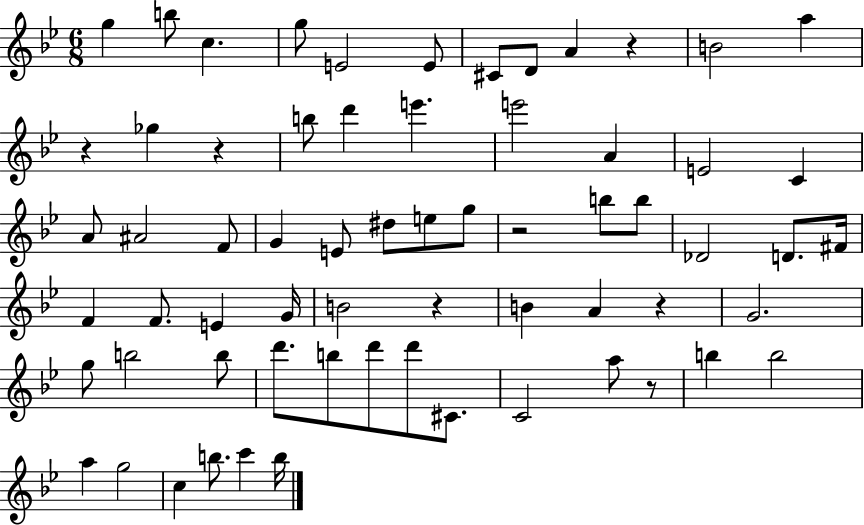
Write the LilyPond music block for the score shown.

{
  \clef treble
  \numericTimeSignature
  \time 6/8
  \key bes \major
  g''4 b''8 c''4. | g''8 e'2 e'8 | cis'8 d'8 a'4 r4 | b'2 a''4 | \break r4 ges''4 r4 | b''8 d'''4 e'''4. | e'''2 a'4 | e'2 c'4 | \break a'8 ais'2 f'8 | g'4 e'8 dis''8 e''8 g''8 | r2 b''8 b''8 | des'2 d'8. fis'16 | \break f'4 f'8. e'4 g'16 | b'2 r4 | b'4 a'4 r4 | g'2. | \break g''8 b''2 b''8 | d'''8. b''8 d'''8 d'''8 cis'8. | c'2 a''8 r8 | b''4 b''2 | \break a''4 g''2 | c''4 b''8. c'''4 b''16 | \bar "|."
}